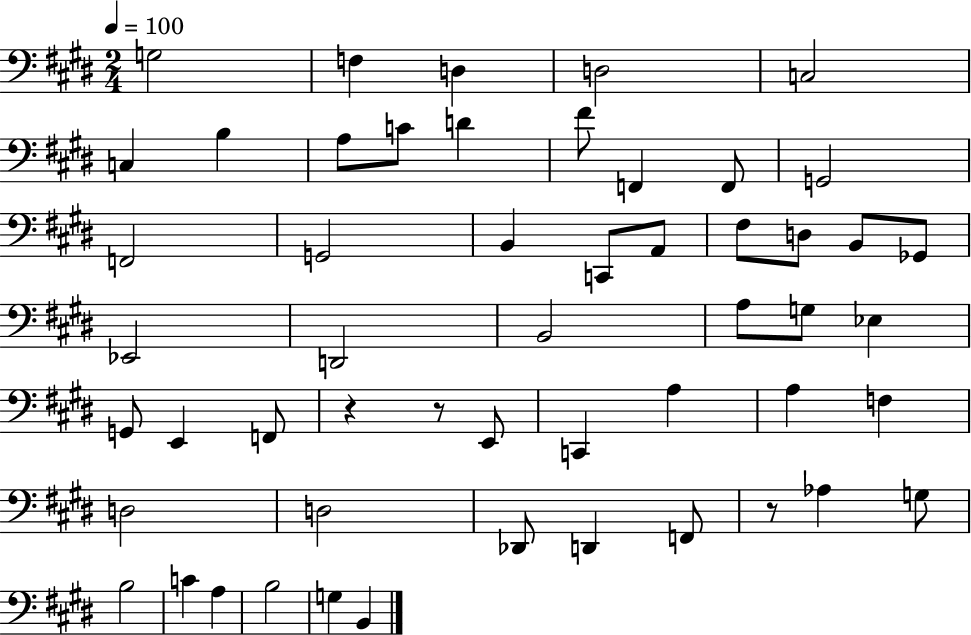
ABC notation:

X:1
T:
M:2/4
L:1/8
Q:1/4=100
K:E clef=bass
=G,4 | =F,2 =D,2 | =D,4 | =C,4 |
=C,2 B,2 | A, =C =D2 | F =F,,2 =F,, | =G,,4 |
=F,,4 | =G,,4 | B,,2 =C,, A,, | F, =D, B,, _G,, |
_E,,4 | =D,,4 | B,,4 | A, =G, _E,2 |
=G,, E,,2 =F,, | z2 z E,, | =C,,2 A,2 | A,2 =F,2 |
=D,4 | =D,4 | _D,, =D,,2 =F,, | z _A,2 =G, |
B,4 | =C2 A,2 | B,4 | =G,2 B,,2 |]